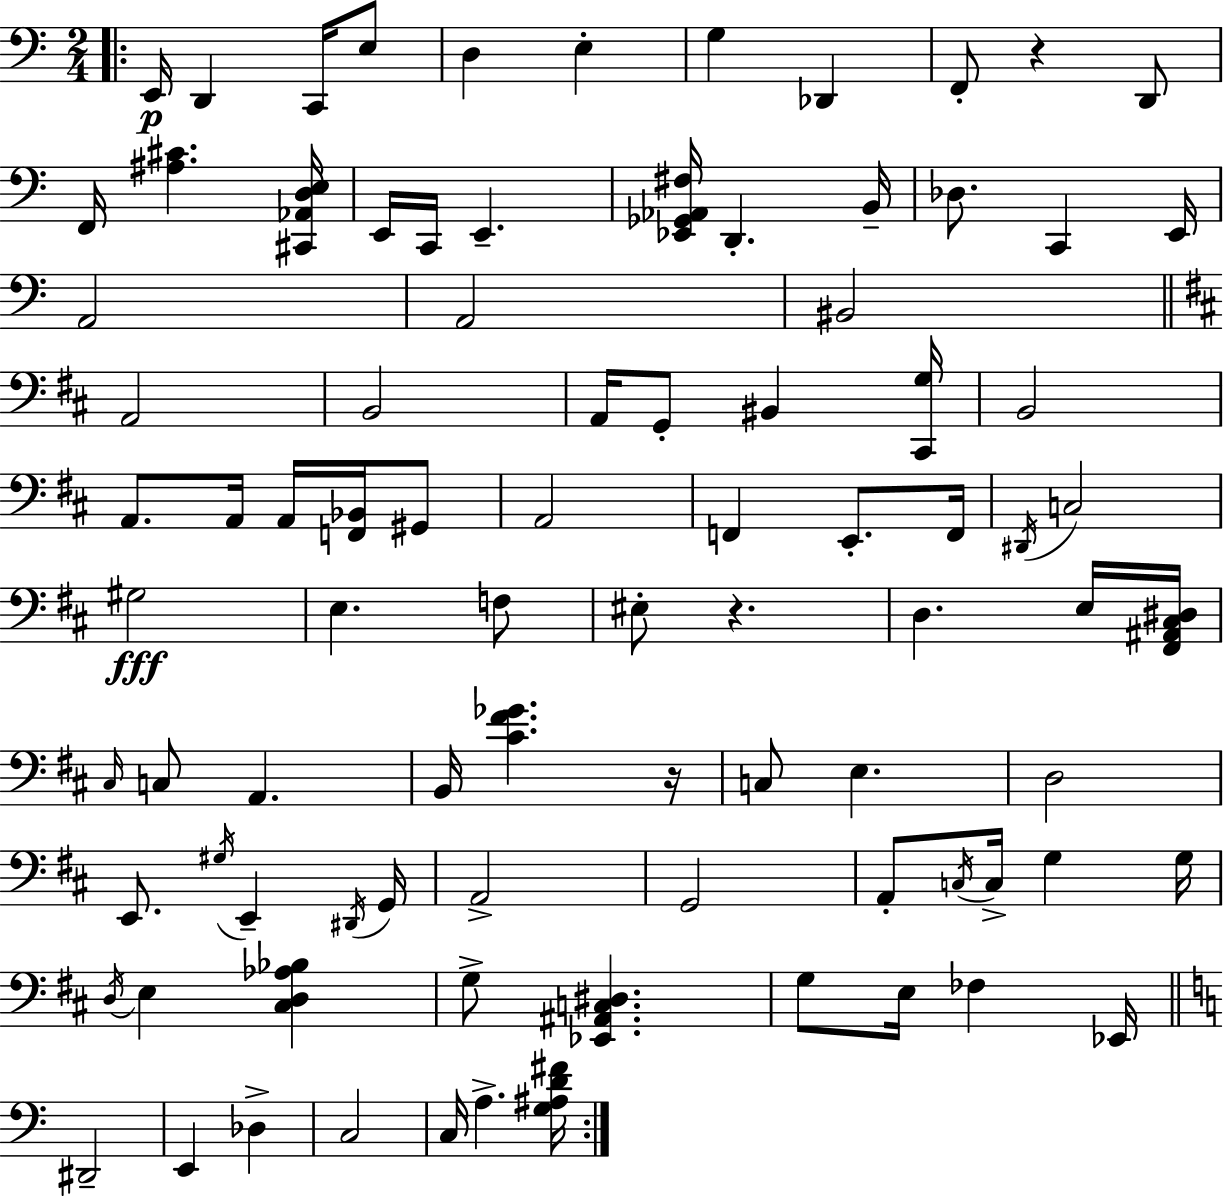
X:1
T:
M:2/4
L:1/8
K:C clef=bass
|: !p!E,,/2 D,,2 C,,/2 E, | D,2 .E,2 | G,2 _D,,2 | .F,, z2 D,, |
F,,/2 [^A,^C]3 [^C,,_A,,D,E,]/2 | E,,/2 C,,/2 !tenuto!E,,3 | [_E,,_G,,_A,,^F,]/2 .D,,3 !tenuto!B,,/2 | _D,3/2 C,,2 E,,/2 |
A,,4 | A,,4 | ^B,,4 ||
K:D clef=bass
A,,4 | B,,4 | A,,/2 .G,, ^B,,2 [C,,G,]/2 | B,,4 |
A,,3/2 A,,/2 A,,/2 [=F,,_B,,]/2 ^G,, | A,,4 | =F,,2 .E,,3/2 =F,,/2 | {/^D,,/2} =C,4 |
!fff!^G,4 | E,3 =F, | .^E, z3 | D,3 E,/2 [F,,^A,,C,^D,]/2 |
{C,/2} =C, A,,3 | B,,/2 [CF_G]3 z/2 | =C, E,3 | D,4 |
E,,3/2 {/^G,/2} !tenuto!E,,2 {/^D,,/2} =G,,/2 | !accent!A,,4 | G,,4 | .A,, {/=C,/2} !accent!=C,/2 G,2 G,/2 |
{/D,/2} E,2 [C,D,_A,_B,]2 | !accent!G, [_E,,^A,,=C,^D,]3 | G, E,/2 _F,2 _E,,/2 ||
K:C clef=bass
!tenuto!^D,,4 | E,,2 !accent!_D,2 | C,4 | C,/2 !accent!A,3 [G,^A,D^F]/2 :|